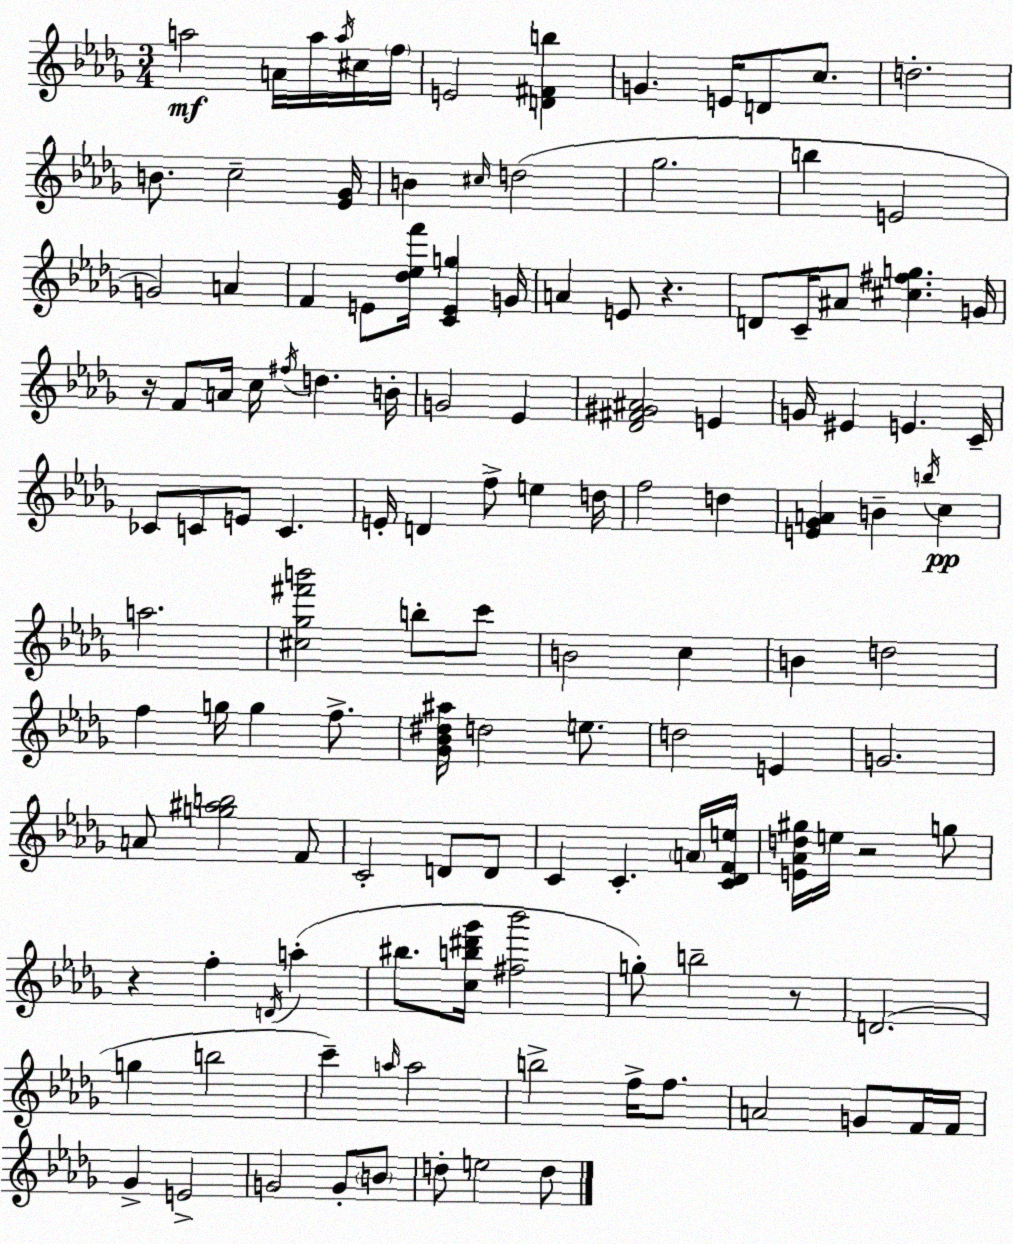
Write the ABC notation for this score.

X:1
T:
M:3/4
L:1/8
K:Bbm
!mf!=a4 =A/2 =a/2 {/=a/2} ^c/2 f/2 | =E4 [=D^F=b]2 | =G3 =E/2 =D c3/2 | .=d6 |
=B3/2 !tenuto!c4 [EG]/2 | =B2 {^c/2} (=d4 | g6 | =b2 =E4 |
=G4) =A2 | F2 =E [d_ef']/2 [C=E=g]2 =G/2 | =A2 =E z3 | =D !tenuto!C/2 ^A [^c^f=g]3 =G/2 |
z/2 F =A/2 c/2 {/^f/2} =d3 .=B/2 | =G4 E2 | [D^F^G^A]4 =E2 | =G/2 ^E2 =E3 !tenuto!C/2 |
_C =C =E =C3 | .=E/2 =D2 !accent!f =e2 =d/2 | f4 =d2 | [=EG=A]2 !tenuto!=B2 {/=b/2} !pp!c2 |
=a6 | [^cg^f'=b']4 .=b =c' | =B4 c2 | =B2 =d4 |
f2 =g/2 =g2 !accent!f3/2 | [GB^d^a]/2 =d4 =e3/2 | =d4 =E2 | =G6 |
=A [=g^a=b]4 F | .C4 =D =D | C2 .C3 =A/2 [CDF=e]/2 | [=EA=d^g]/2 =e/2 z4 =g |
z2 .f2 {/=D/2} (.=a2 | ^b3/2 [c=b^d'g']/2 [^f_b']4 | .=g) !tenuto!=b4 z | (=D6 |
=g2 =b4 | !tenuto!c'2) {=a/2} =a4 | !accent!=b4 !accent!f/2 f3/2 | =A4 =G F/2 F/2 |
!accent!G2 !accent!=E4 | =G4 .=G =B | .=d =e4 =d |]